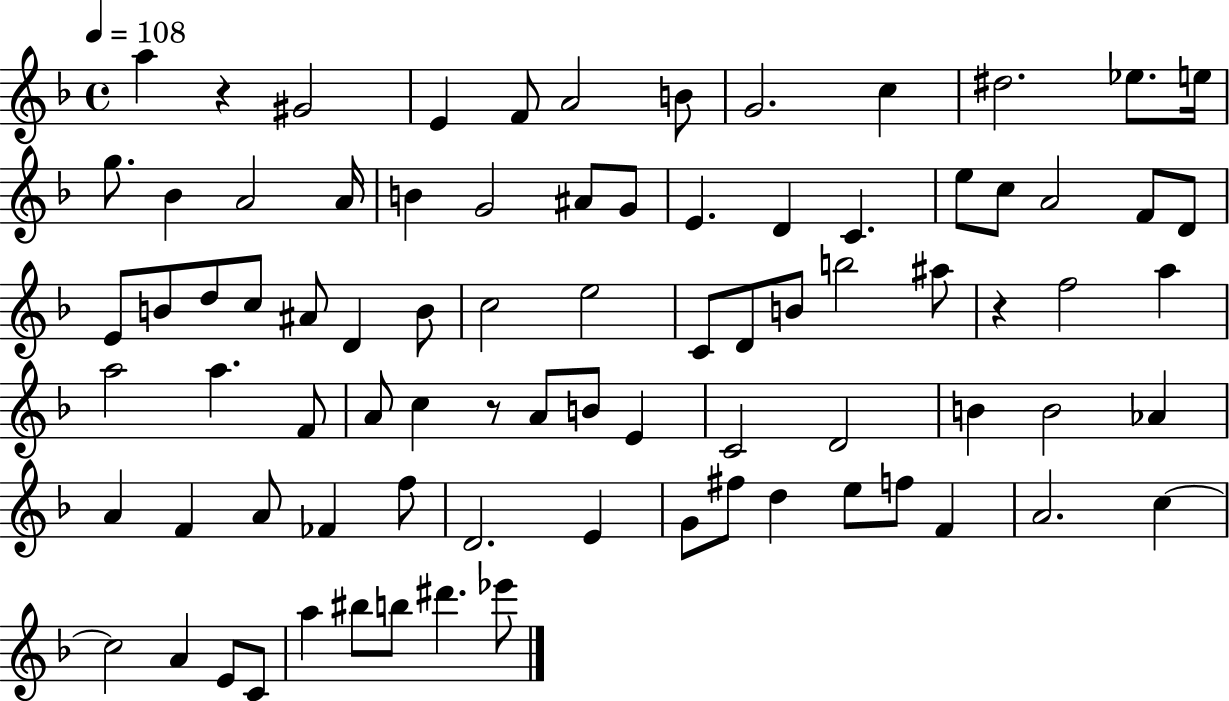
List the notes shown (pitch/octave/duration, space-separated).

A5/q R/q G#4/h E4/q F4/e A4/h B4/e G4/h. C5/q D#5/h. Eb5/e. E5/s G5/e. Bb4/q A4/h A4/s B4/q G4/h A#4/e G4/e E4/q. D4/q C4/q. E5/e C5/e A4/h F4/e D4/e E4/e B4/e D5/e C5/e A#4/e D4/q B4/e C5/h E5/h C4/e D4/e B4/e B5/h A#5/e R/q F5/h A5/q A5/h A5/q. F4/e A4/e C5/q R/e A4/e B4/e E4/q C4/h D4/h B4/q B4/h Ab4/q A4/q F4/q A4/e Fb4/q F5/e D4/h. E4/q G4/e F#5/e D5/q E5/e F5/e F4/q A4/h. C5/q C5/h A4/q E4/e C4/e A5/q B#5/e B5/e D#6/q. Eb6/e